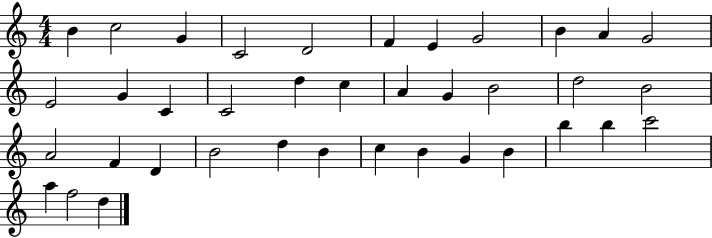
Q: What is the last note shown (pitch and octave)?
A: D5